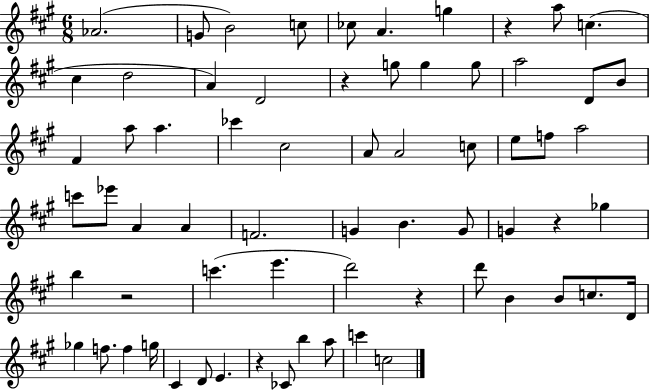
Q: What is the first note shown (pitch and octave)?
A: Ab4